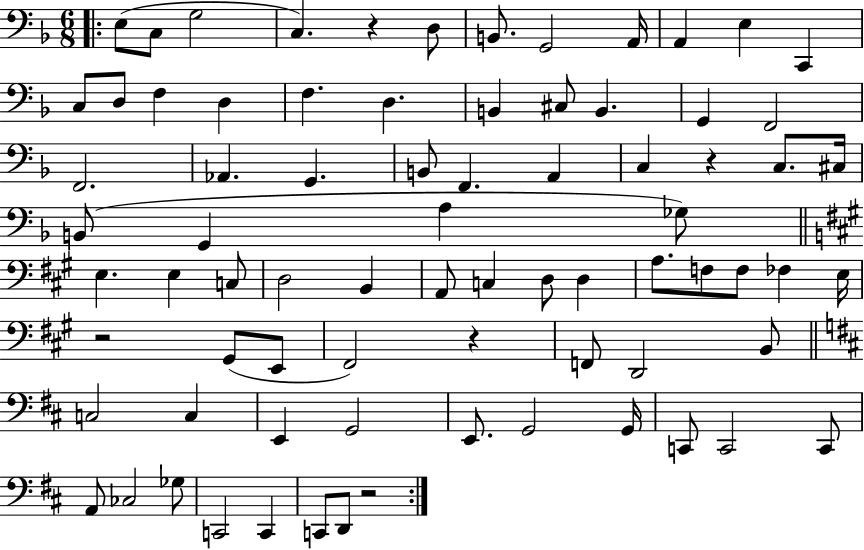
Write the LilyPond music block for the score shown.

{
  \clef bass
  \numericTimeSignature
  \time 6/8
  \key f \major
  \repeat volta 2 { \bar ".|:" e8( c8 g2 | c4.) r4 d8 | b,8. g,2 a,16 | a,4 e4 c,4 | \break c8 d8 f4 d4 | f4. d4. | b,4 cis8 b,4. | g,4 f,2 | \break f,2. | aes,4. g,4. | b,8 f,4. a,4 | c4 r4 c8. cis16 | \break b,8( g,4 a4 ges8) | \bar "||" \break \key a \major e4. e4 c8 | d2 b,4 | a,8 c4 d8 d4 | a8. f8 f8 fes4 e16 | \break r2 gis,8( e,8 | fis,2) r4 | f,8 d,2 b,8 | \bar "||" \break \key d \major c2 c4 | e,4 g,2 | e,8. g,2 g,16 | c,8 c,2 c,8 | \break a,8 ces2 ges8 | c,2 c,4 | c,8 d,8 r2 | }
}